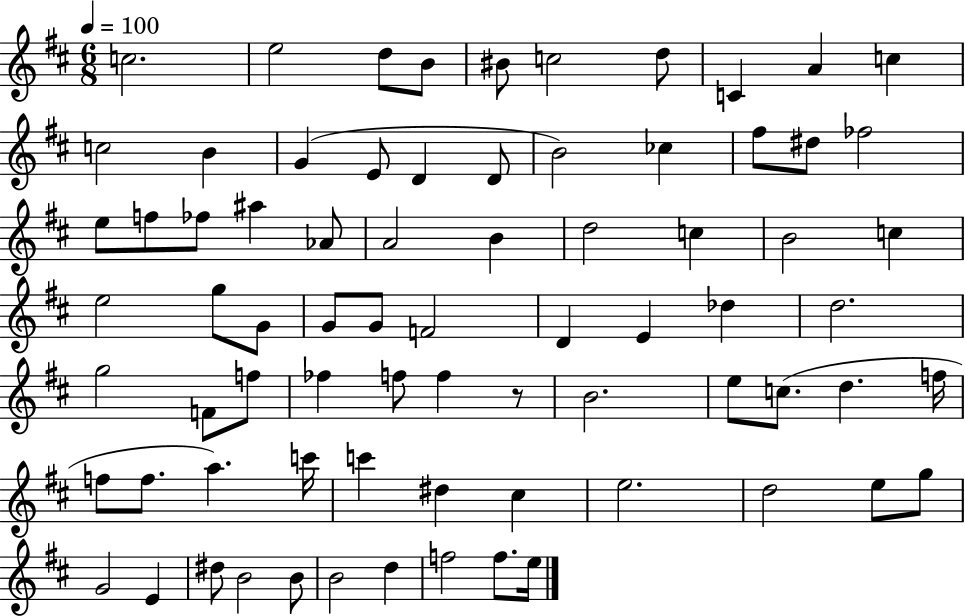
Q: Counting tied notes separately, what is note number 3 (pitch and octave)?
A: D5